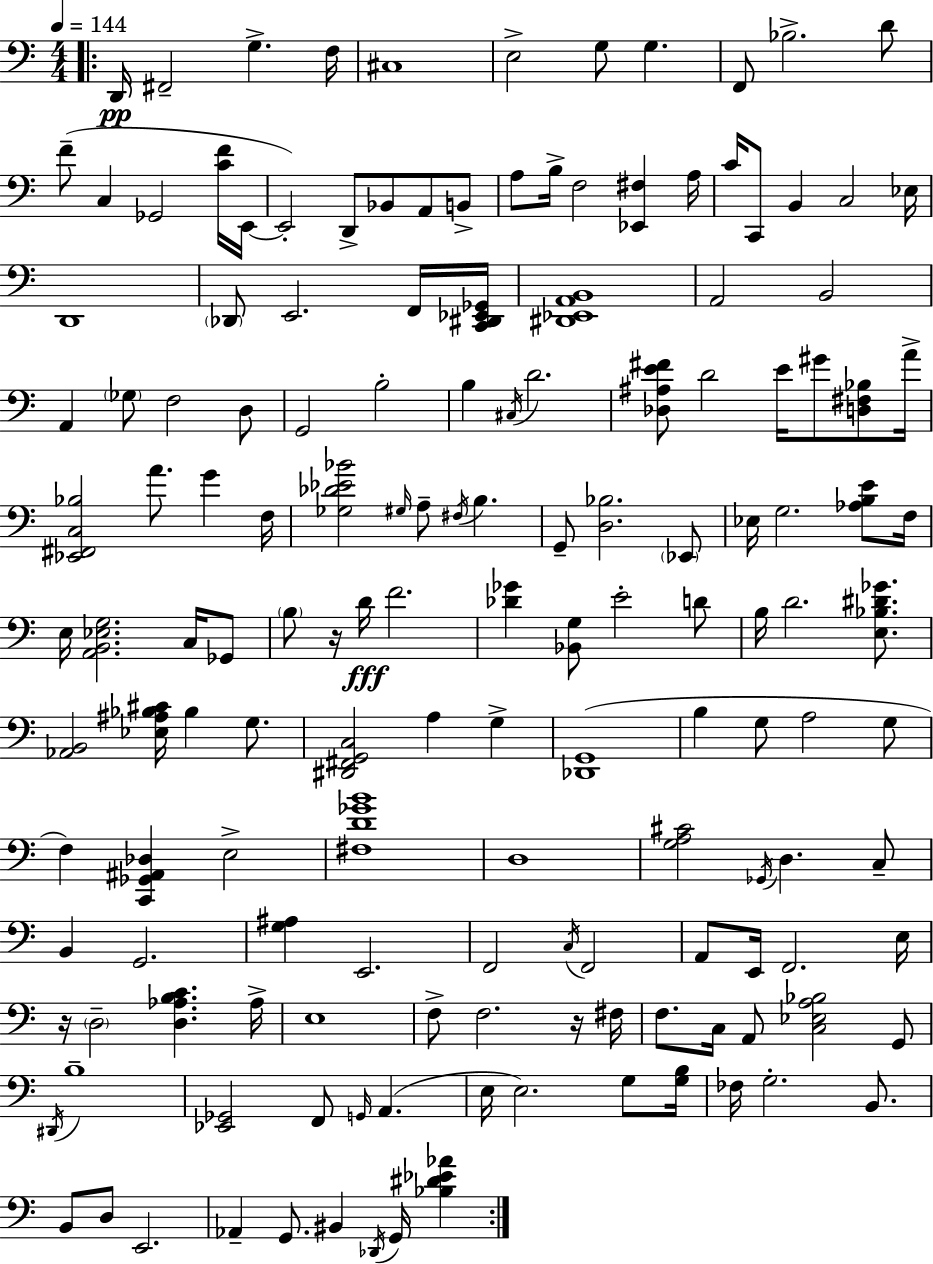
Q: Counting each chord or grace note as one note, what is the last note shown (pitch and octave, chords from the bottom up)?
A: [Bb3,D#4,Eb4,Ab4]